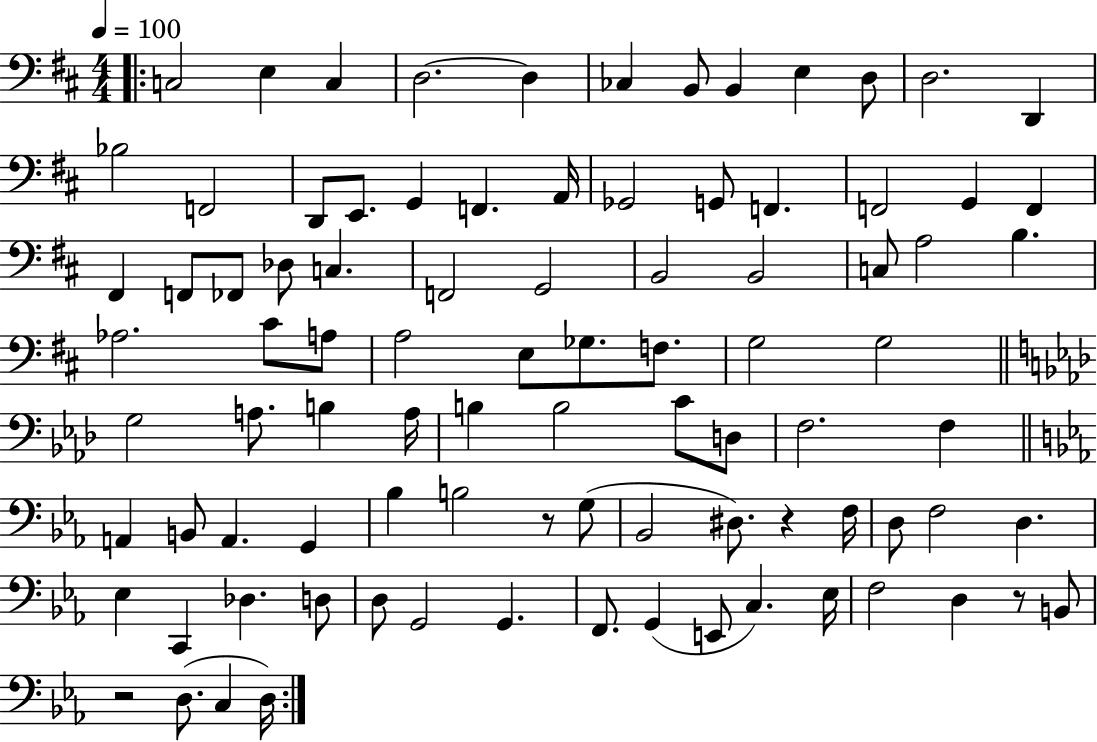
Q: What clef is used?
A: bass